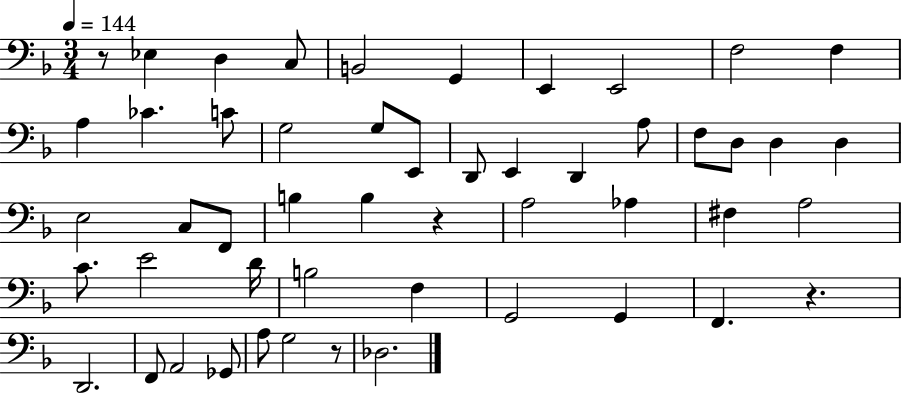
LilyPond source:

{
  \clef bass
  \numericTimeSignature
  \time 3/4
  \key f \major
  \tempo 4 = 144
  r8 ees4 d4 c8 | b,2 g,4 | e,4 e,2 | f2 f4 | \break a4 ces'4. c'8 | g2 g8 e,8 | d,8 e,4 d,4 a8 | f8 d8 d4 d4 | \break e2 c8 f,8 | b4 b4 r4 | a2 aes4 | fis4 a2 | \break c'8. e'2 d'16 | b2 f4 | g,2 g,4 | f,4. r4. | \break d,2. | f,8 a,2 ges,8 | a8 g2 r8 | des2. | \break \bar "|."
}